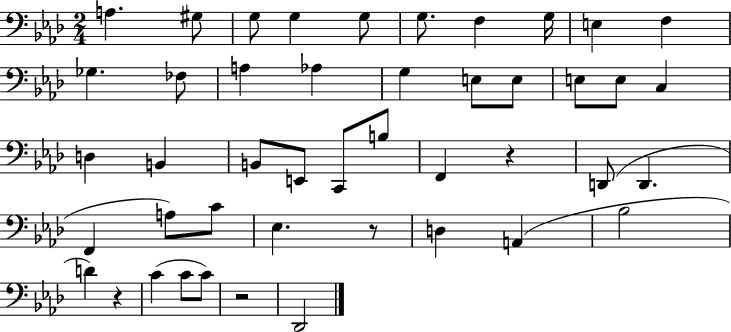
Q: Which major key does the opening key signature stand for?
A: Ab major